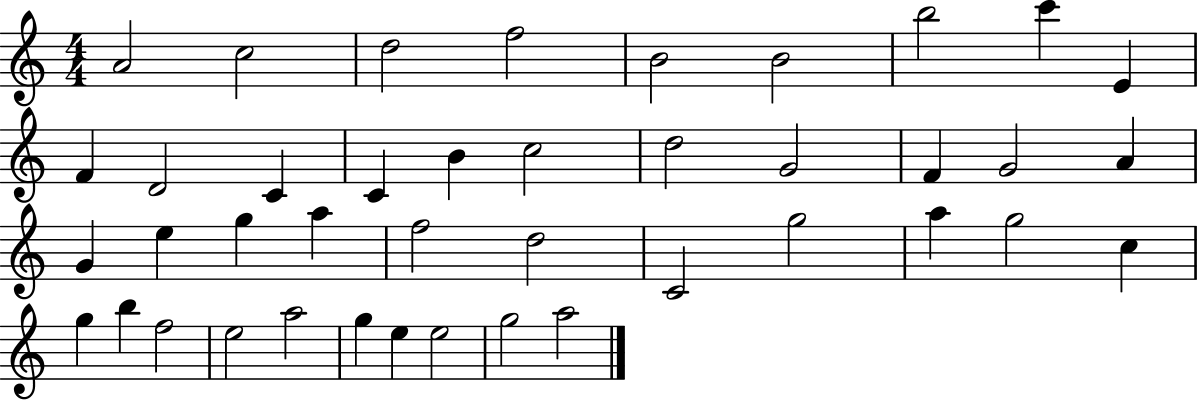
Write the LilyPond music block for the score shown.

{
  \clef treble
  \numericTimeSignature
  \time 4/4
  \key c \major
  a'2 c''2 | d''2 f''2 | b'2 b'2 | b''2 c'''4 e'4 | \break f'4 d'2 c'4 | c'4 b'4 c''2 | d''2 g'2 | f'4 g'2 a'4 | \break g'4 e''4 g''4 a''4 | f''2 d''2 | c'2 g''2 | a''4 g''2 c''4 | \break g''4 b''4 f''2 | e''2 a''2 | g''4 e''4 e''2 | g''2 a''2 | \break \bar "|."
}